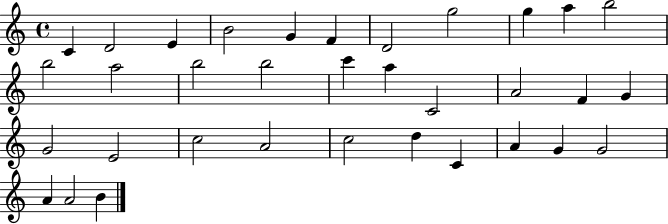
C4/q D4/h E4/q B4/h G4/q F4/q D4/h G5/h G5/q A5/q B5/h B5/h A5/h B5/h B5/h C6/q A5/q C4/h A4/h F4/q G4/q G4/h E4/h C5/h A4/h C5/h D5/q C4/q A4/q G4/q G4/h A4/q A4/h B4/q